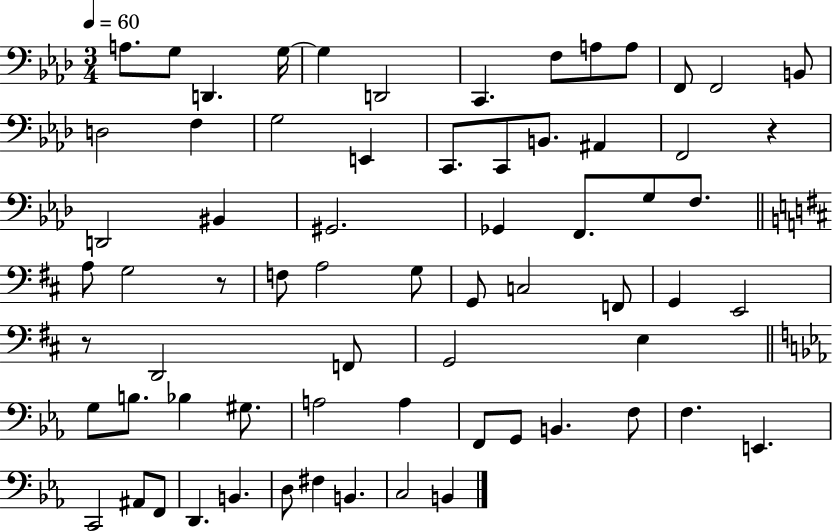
{
  \clef bass
  \numericTimeSignature
  \time 3/4
  \key aes \major
  \tempo 4 = 60
  a8. g8 d,4. g16~ | g4 d,2 | c,4. f8 a8 a8 | f,8 f,2 b,8 | \break d2 f4 | g2 e,4 | c,8. c,8 b,8. ais,4 | f,2 r4 | \break d,2 bis,4 | gis,2. | ges,4 f,8. g8 f8. | \bar "||" \break \key b \minor a8 g2 r8 | f8 a2 g8 | g,8 c2 f,8 | g,4 e,2 | \break r8 d,2 f,8 | g,2 e4 | \bar "||" \break \key ees \major g8 b8. bes4 gis8. | a2 a4 | f,8 g,8 b,4. f8 | f4. e,4. | \break c,2 ais,8 f,8 | d,4. b,4. | d8 fis4 b,4. | c2 b,4 | \break \bar "|."
}